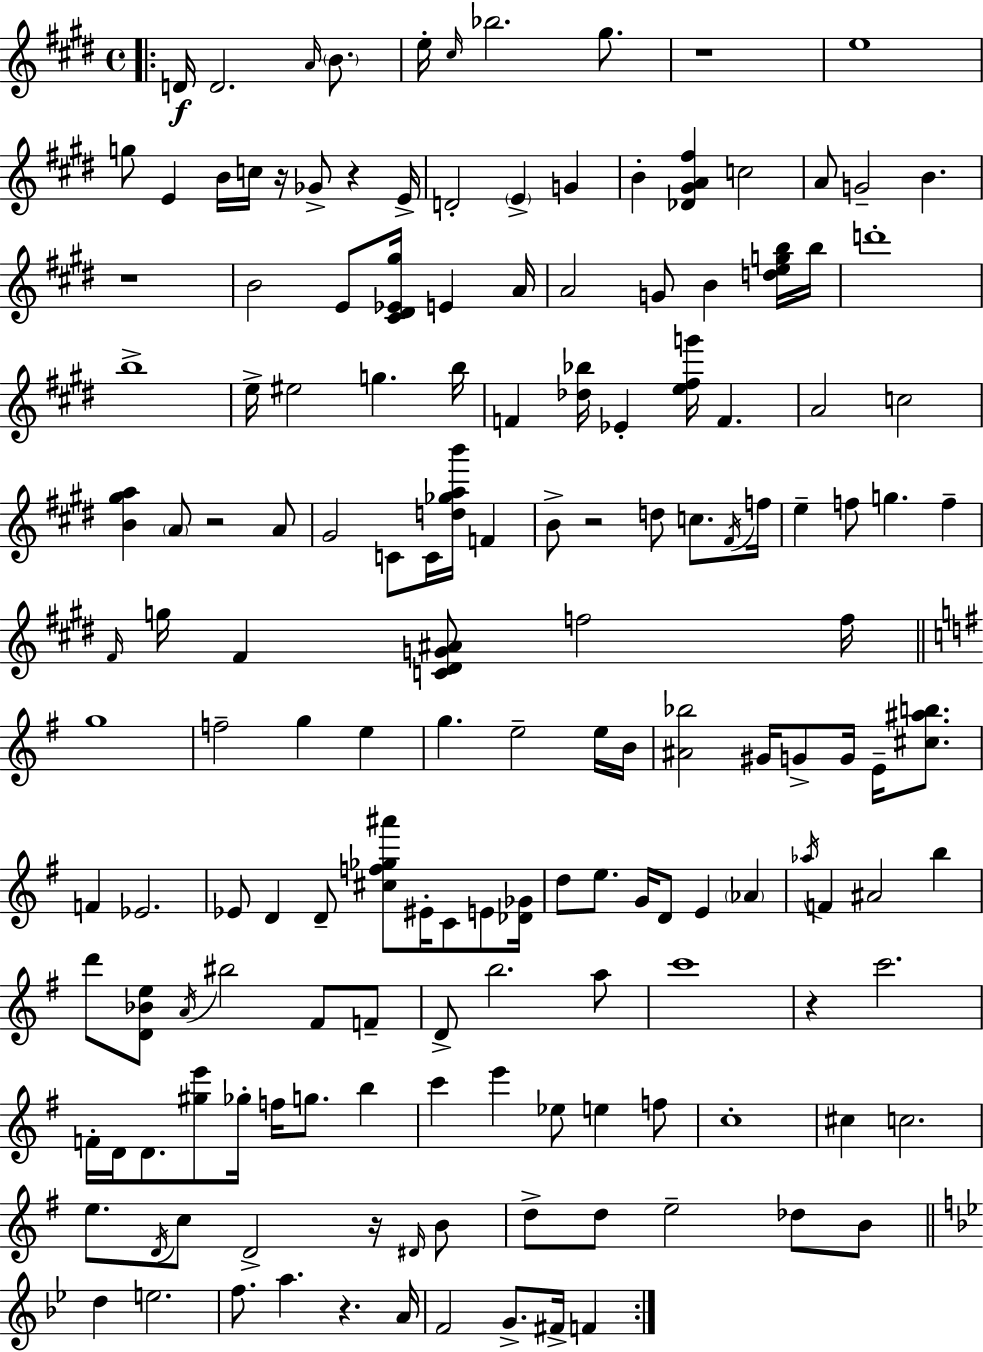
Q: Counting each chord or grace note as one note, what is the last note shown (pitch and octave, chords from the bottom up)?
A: F4